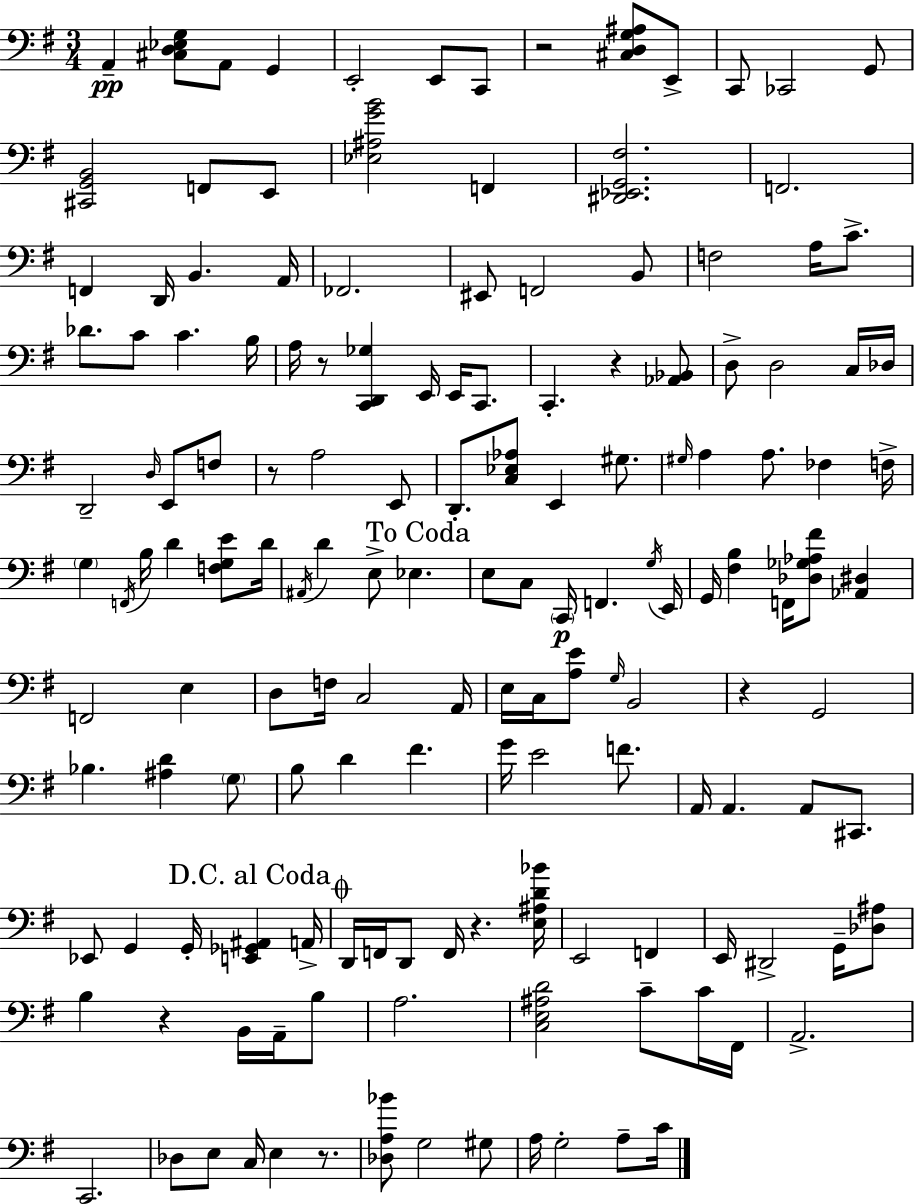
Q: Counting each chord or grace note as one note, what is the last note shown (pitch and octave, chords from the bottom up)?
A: C4